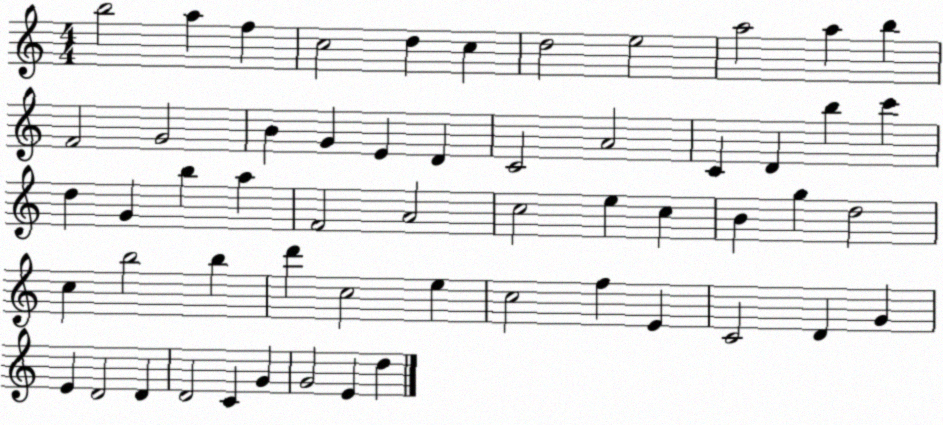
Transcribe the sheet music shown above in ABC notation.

X:1
T:
M:4/4
L:1/8
K:C
b4 a2 f2 | c4 d2 c2 | d4 e4 | a4 a2 b2 |
F4 G4 | B2 G2 E2 D2 | C4 A4 | C2 D2 b2 c'2 |
d2 G2 b2 a2 | F4 A4 | c4 e2 c2 | B2 g2 d4 |
c2 b4 b2 | d'2 c4 e2 | c4 f2 E2 | C4 D2 G2 |
E2 D4 D2 | D4 C2 G2 | G4 E2 d2 |]